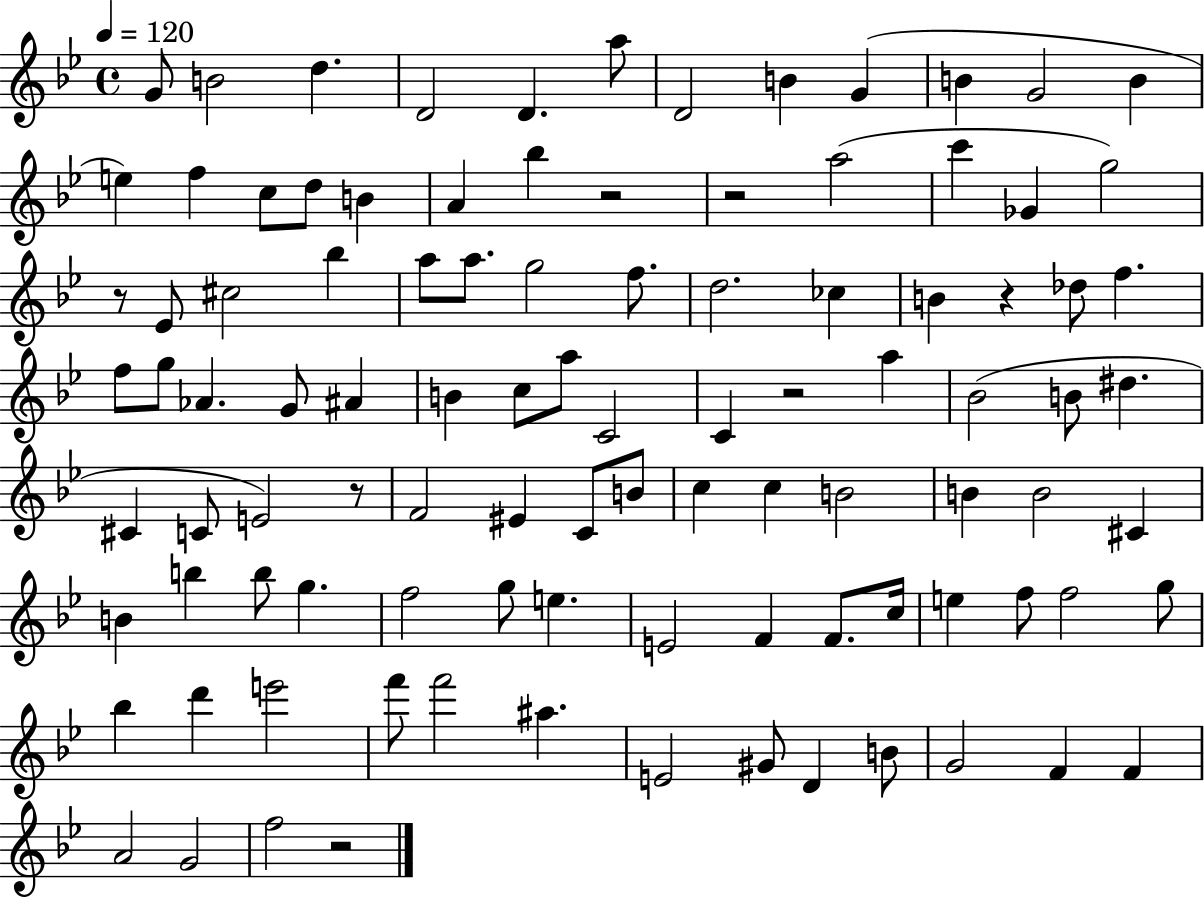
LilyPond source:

{
  \clef treble
  \time 4/4
  \defaultTimeSignature
  \key bes \major
  \tempo 4 = 120
  g'8 b'2 d''4. | d'2 d'4. a''8 | d'2 b'4 g'4( | b'4 g'2 b'4 | \break e''4) f''4 c''8 d''8 b'4 | a'4 bes''4 r2 | r2 a''2( | c'''4 ges'4 g''2) | \break r8 ees'8 cis''2 bes''4 | a''8 a''8. g''2 f''8. | d''2. ces''4 | b'4 r4 des''8 f''4. | \break f''8 g''8 aes'4. g'8 ais'4 | b'4 c''8 a''8 c'2 | c'4 r2 a''4 | bes'2( b'8 dis''4. | \break cis'4 c'8 e'2) r8 | f'2 eis'4 c'8 b'8 | c''4 c''4 b'2 | b'4 b'2 cis'4 | \break b'4 b''4 b''8 g''4. | f''2 g''8 e''4. | e'2 f'4 f'8. c''16 | e''4 f''8 f''2 g''8 | \break bes''4 d'''4 e'''2 | f'''8 f'''2 ais''4. | e'2 gis'8 d'4 b'8 | g'2 f'4 f'4 | \break a'2 g'2 | f''2 r2 | \bar "|."
}